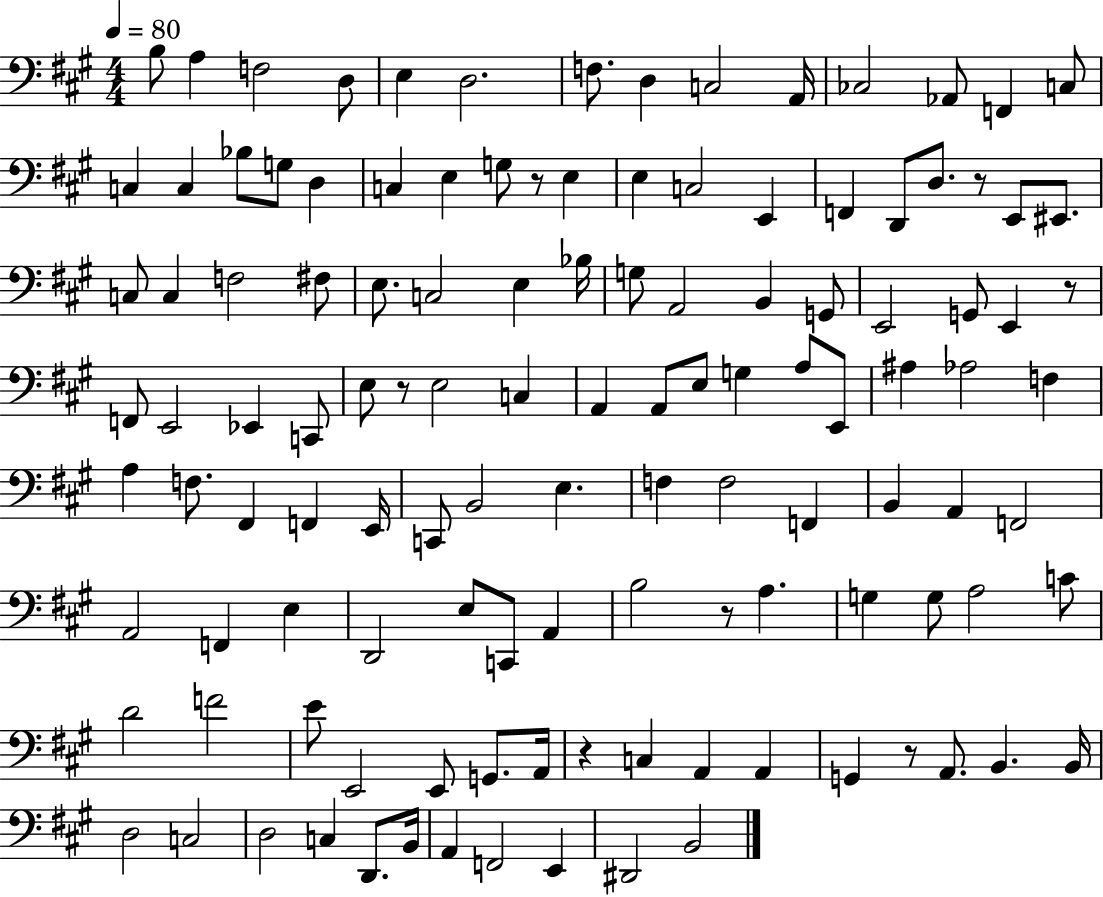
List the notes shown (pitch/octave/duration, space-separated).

B3/e A3/q F3/h D3/e E3/q D3/h. F3/e. D3/q C3/h A2/s Cb3/h Ab2/e F2/q C3/e C3/q C3/q Bb3/e G3/e D3/q C3/q E3/q G3/e R/e E3/q E3/q C3/h E2/q F2/q D2/e D3/e. R/e E2/e E#2/e. C3/e C3/q F3/h F#3/e E3/e. C3/h E3/q Bb3/s G3/e A2/h B2/q G2/e E2/h G2/e E2/q R/e F2/e E2/h Eb2/q C2/e E3/e R/e E3/h C3/q A2/q A2/e E3/e G3/q A3/e E2/e A#3/q Ab3/h F3/q A3/q F3/e. F#2/q F2/q E2/s C2/e B2/h E3/q. F3/q F3/h F2/q B2/q A2/q F2/h A2/h F2/q E3/q D2/h E3/e C2/e A2/q B3/h R/e A3/q. G3/q G3/e A3/h C4/e D4/h F4/h E4/e E2/h E2/e G2/e. A2/s R/q C3/q A2/q A2/q G2/q R/e A2/e. B2/q. B2/s D3/h C3/h D3/h C3/q D2/e. B2/s A2/q F2/h E2/q D#2/h B2/h